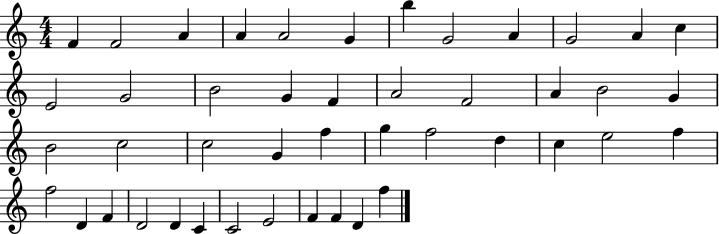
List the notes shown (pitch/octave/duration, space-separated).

F4/q F4/h A4/q A4/q A4/h G4/q B5/q G4/h A4/q G4/h A4/q C5/q E4/h G4/h B4/h G4/q F4/q A4/h F4/h A4/q B4/h G4/q B4/h C5/h C5/h G4/q F5/q G5/q F5/h D5/q C5/q E5/h F5/q F5/h D4/q F4/q D4/h D4/q C4/q C4/h E4/h F4/q F4/q D4/q F5/q